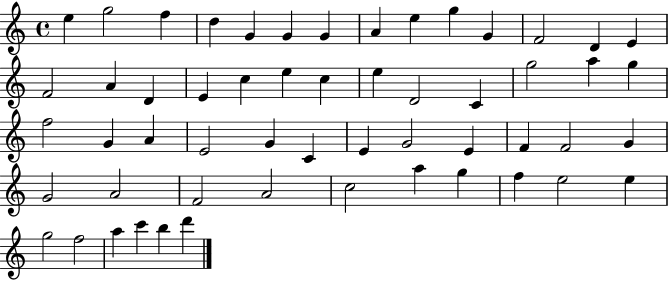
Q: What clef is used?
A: treble